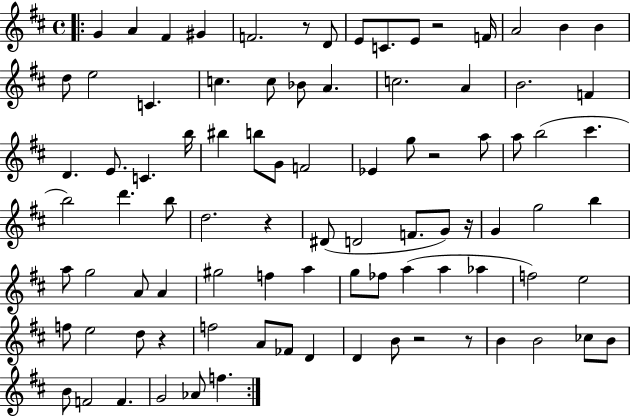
G4/q A4/q F#4/q G#4/q F4/h. R/e D4/e E4/e C4/e. E4/e R/h F4/s A4/h B4/q B4/q D5/e E5/h C4/q. C5/q. C5/e Bb4/e A4/q. C5/h. A4/q B4/h. F4/q D4/q. E4/e. C4/q. B5/s B#5/q B5/e G4/e F4/h Eb4/q G5/e R/h A5/e A5/e B5/h C#6/q. B5/h D6/q. B5/e D5/h. R/q D#4/e D4/h F4/e. G4/e R/s G4/q G5/h B5/q A5/e G5/h A4/e A4/q G#5/h F5/q A5/q G5/e Fb5/e A5/q A5/q Ab5/q F5/h E5/h F5/e E5/h D5/e R/q F5/h A4/e Fb4/e D4/q D4/q B4/e R/h R/e B4/q B4/h Cb5/e B4/e B4/e F4/h F4/q. G4/h Ab4/e F5/q.